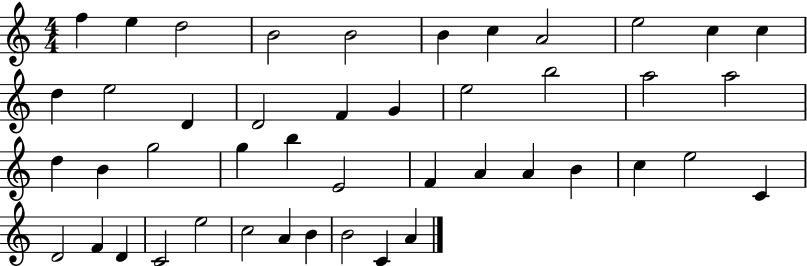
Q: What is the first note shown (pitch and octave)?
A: F5